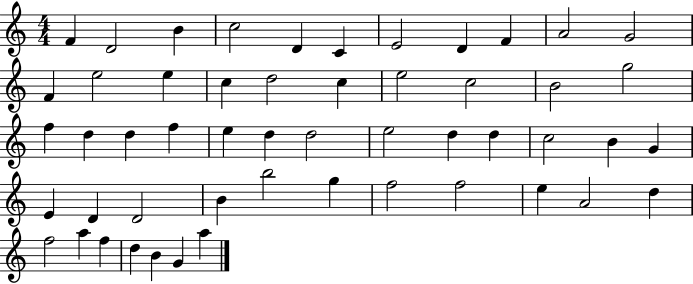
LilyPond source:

{
  \clef treble
  \numericTimeSignature
  \time 4/4
  \key c \major
  f'4 d'2 b'4 | c''2 d'4 c'4 | e'2 d'4 f'4 | a'2 g'2 | \break f'4 e''2 e''4 | c''4 d''2 c''4 | e''2 c''2 | b'2 g''2 | \break f''4 d''4 d''4 f''4 | e''4 d''4 d''2 | e''2 d''4 d''4 | c''2 b'4 g'4 | \break e'4 d'4 d'2 | b'4 b''2 g''4 | f''2 f''2 | e''4 a'2 d''4 | \break f''2 a''4 f''4 | d''4 b'4 g'4 a''4 | \bar "|."
}